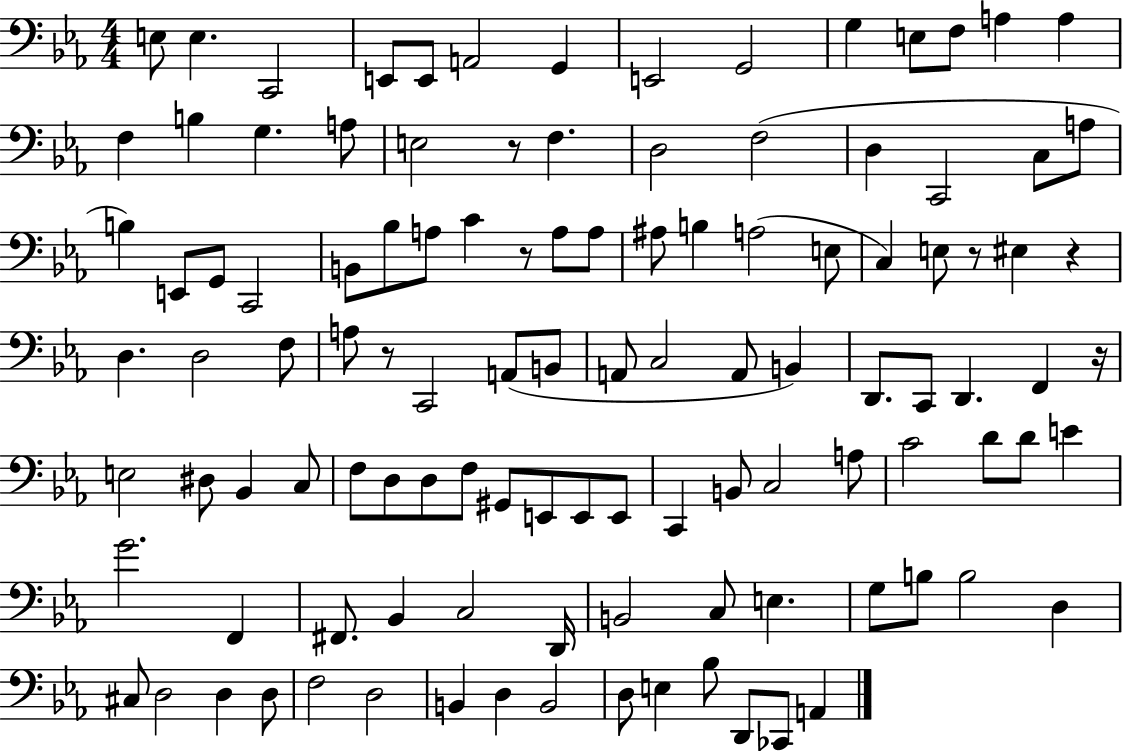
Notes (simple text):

E3/e E3/q. C2/h E2/e E2/e A2/h G2/q E2/h G2/h G3/q E3/e F3/e A3/q A3/q F3/q B3/q G3/q. A3/e E3/h R/e F3/q. D3/h F3/h D3/q C2/h C3/e A3/e B3/q E2/e G2/e C2/h B2/e Bb3/e A3/e C4/q R/e A3/e A3/e A#3/e B3/q A3/h E3/e C3/q E3/e R/e E#3/q R/q D3/q. D3/h F3/e A3/e R/e C2/h A2/e B2/e A2/e C3/h A2/e B2/q D2/e. C2/e D2/q. F2/q R/s E3/h D#3/e Bb2/q C3/e F3/e D3/e D3/e F3/e G#2/e E2/e E2/e E2/e C2/q B2/e C3/h A3/e C4/h D4/e D4/e E4/q G4/h. F2/q F#2/e. Bb2/q C3/h D2/s B2/h C3/e E3/q. G3/e B3/e B3/h D3/q C#3/e D3/h D3/q D3/e F3/h D3/h B2/q D3/q B2/h D3/e E3/q Bb3/e D2/e Cb2/e A2/q